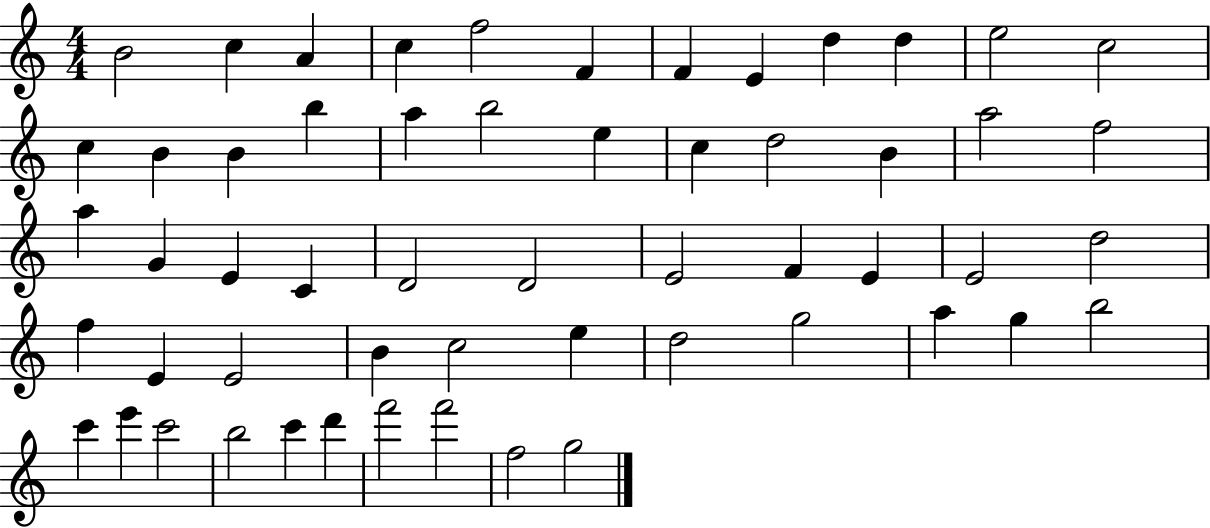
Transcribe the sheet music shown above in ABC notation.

X:1
T:
M:4/4
L:1/8
K:C
B4 c2 A2 | c2 f4 F2 | F2 E2 d2 d2 | e4 c4 |
c2 B2 B2 b2 | a2 b4 e2 | c2 d4 B2 | a4 f4 |
a2 G2 E2 C2 | D4 D4 | E4 F2 E2 | E4 d4 |
f2 E2 E4 | B2 c4 e2 | d4 g4 | a2 g2 b4 |
c'2 e'2 c'4 | b4 c'2 d'2 | f'4 f'4 | f4 g4 |]